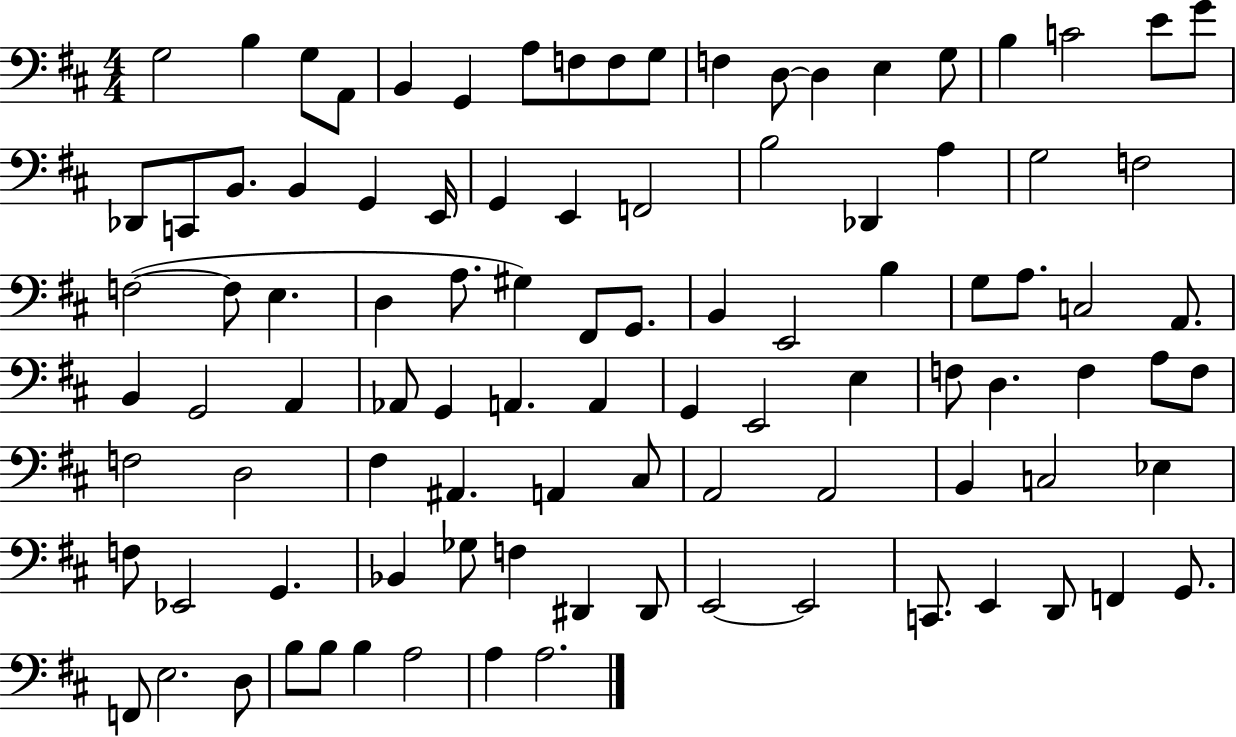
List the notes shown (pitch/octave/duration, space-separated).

G3/h B3/q G3/e A2/e B2/q G2/q A3/e F3/e F3/e G3/e F3/q D3/e D3/q E3/q G3/e B3/q C4/h E4/e G4/e Db2/e C2/e B2/e. B2/q G2/q E2/s G2/q E2/q F2/h B3/h Db2/q A3/q G3/h F3/h F3/h F3/e E3/q. D3/q A3/e. G#3/q F#2/e G2/e. B2/q E2/h B3/q G3/e A3/e. C3/h A2/e. B2/q G2/h A2/q Ab2/e G2/q A2/q. A2/q G2/q E2/h E3/q F3/e D3/q. F3/q A3/e F3/e F3/h D3/h F#3/q A#2/q. A2/q C#3/e A2/h A2/h B2/q C3/h Eb3/q F3/e Eb2/h G2/q. Bb2/q Gb3/e F3/q D#2/q D#2/e E2/h E2/h C2/e. E2/q D2/e F2/q G2/e. F2/e E3/h. D3/e B3/e B3/e B3/q A3/h A3/q A3/h.